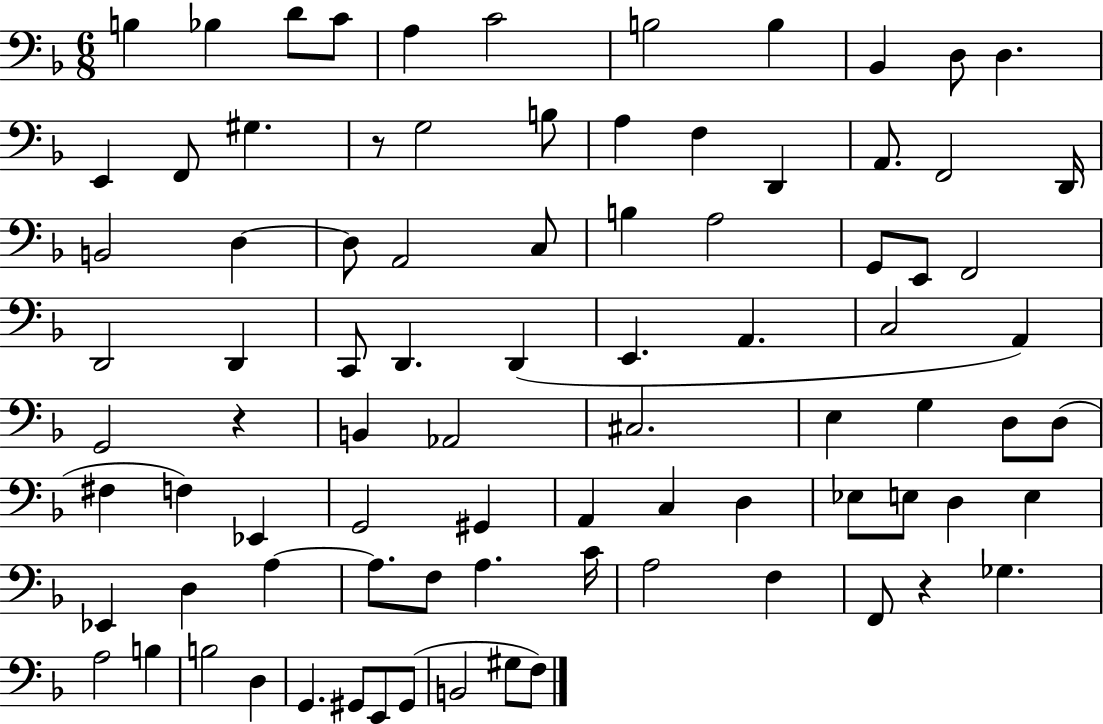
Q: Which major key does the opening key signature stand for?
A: F major